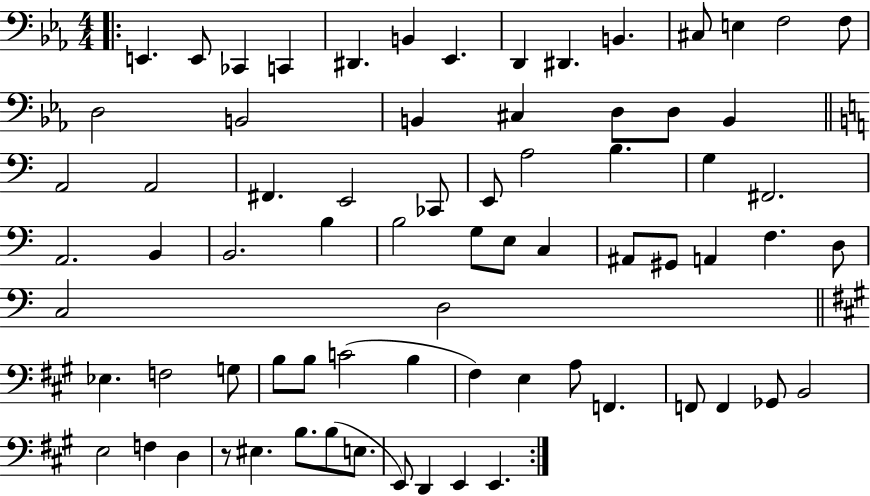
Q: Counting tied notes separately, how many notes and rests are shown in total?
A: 73